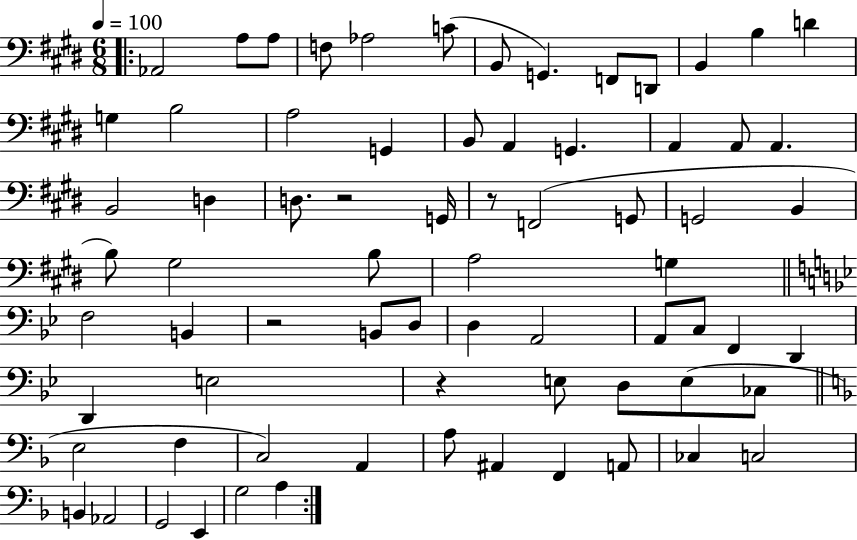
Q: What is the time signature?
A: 6/8